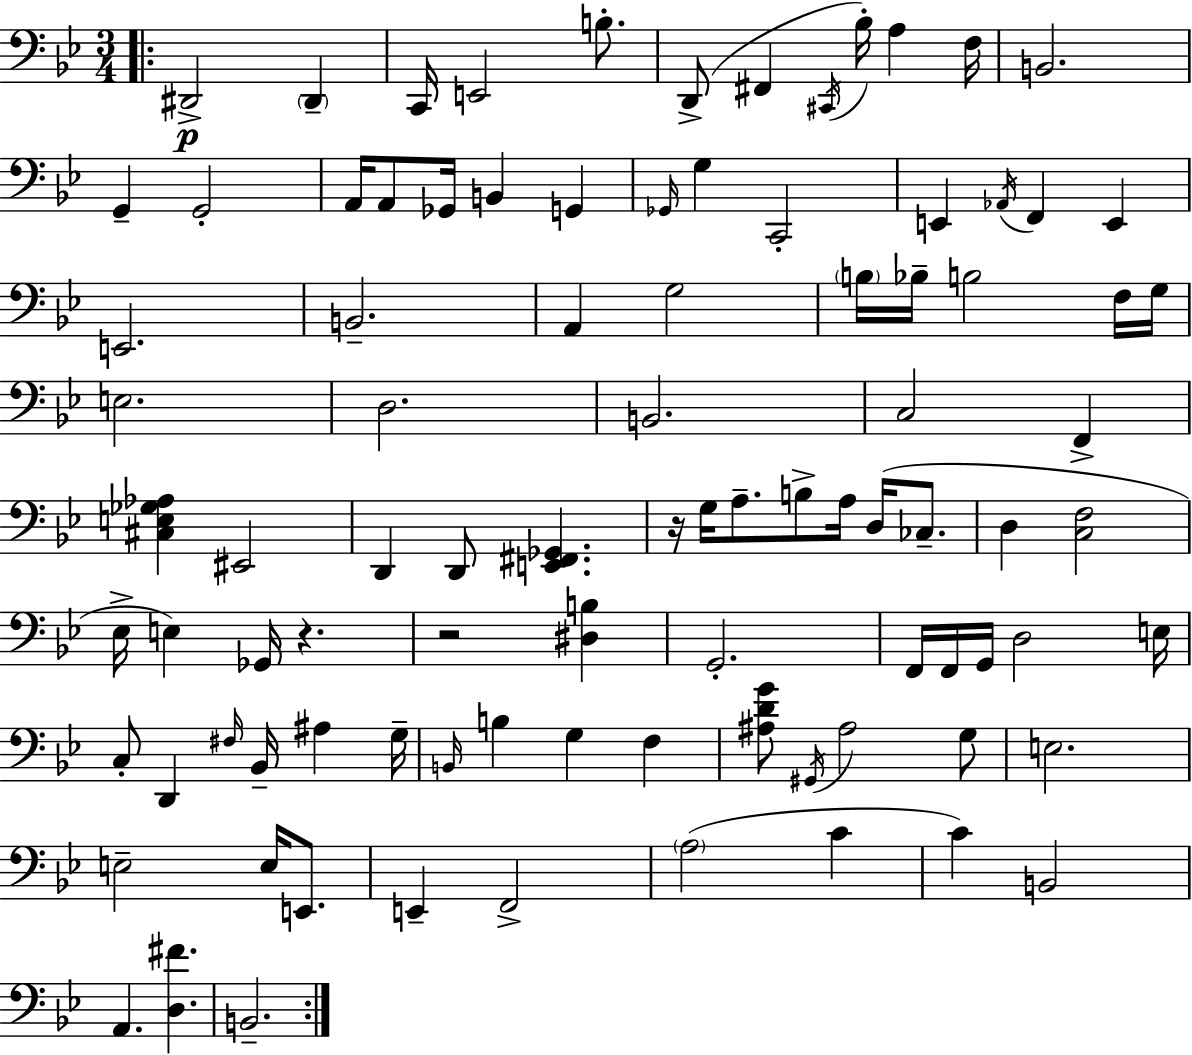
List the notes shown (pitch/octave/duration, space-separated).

D#2/h D#2/q C2/s E2/h B3/e. D2/e F#2/q {C#2/s} Bb3/s A3/q F3/s B2/h. G2/q G2/h A2/s A2/e Gb2/s B2/q G2/q {Gb2/s} G3/q C2/h E2/q {Ab2/s} F2/q E2/q E2/h. B2/h. A2/q G3/h B3/s Bb3/s B3/h F3/s G3/s E3/h. D3/h. B2/h. C3/h F2/q [C#3,E3,Gb3,Ab3]/q E#2/h D2/q D2/e [E2,F#2,Gb2]/q. R/s G3/s A3/e. B3/e A3/s D3/s Cb3/e. D3/q [C3,F3]/h Eb3/s E3/q Gb2/s R/q. R/h [D#3,B3]/q G2/h. F2/s F2/s G2/s D3/h E3/s C3/e D2/q {F#3/s} Bb2/s A#3/q G3/s {B2/s} B3/q G3/q F3/q [A#3,D4,G4]/e {G#2/s} A#3/h G3/e E3/h. E3/h E3/s E2/e. E2/q F2/h A3/h C4/q C4/q B2/h A2/q. [D3,F#4]/q. B2/h.